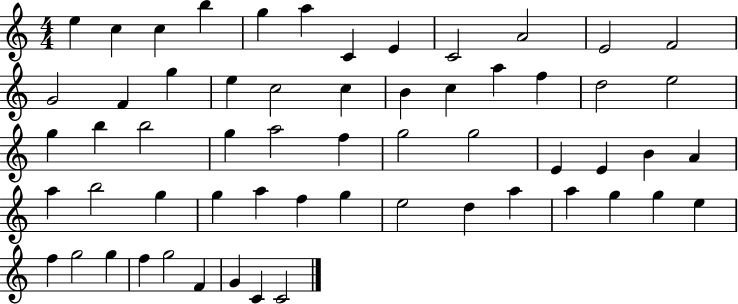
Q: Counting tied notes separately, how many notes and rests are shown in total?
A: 59